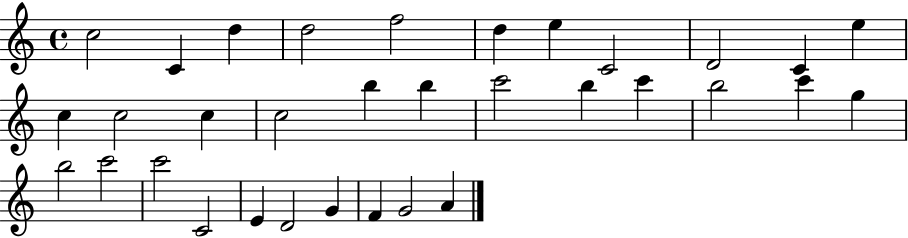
C5/h C4/q D5/q D5/h F5/h D5/q E5/q C4/h D4/h C4/q E5/q C5/q C5/h C5/q C5/h B5/q B5/q C6/h B5/q C6/q B5/h C6/q G5/q B5/h C6/h C6/h C4/h E4/q D4/h G4/q F4/q G4/h A4/q